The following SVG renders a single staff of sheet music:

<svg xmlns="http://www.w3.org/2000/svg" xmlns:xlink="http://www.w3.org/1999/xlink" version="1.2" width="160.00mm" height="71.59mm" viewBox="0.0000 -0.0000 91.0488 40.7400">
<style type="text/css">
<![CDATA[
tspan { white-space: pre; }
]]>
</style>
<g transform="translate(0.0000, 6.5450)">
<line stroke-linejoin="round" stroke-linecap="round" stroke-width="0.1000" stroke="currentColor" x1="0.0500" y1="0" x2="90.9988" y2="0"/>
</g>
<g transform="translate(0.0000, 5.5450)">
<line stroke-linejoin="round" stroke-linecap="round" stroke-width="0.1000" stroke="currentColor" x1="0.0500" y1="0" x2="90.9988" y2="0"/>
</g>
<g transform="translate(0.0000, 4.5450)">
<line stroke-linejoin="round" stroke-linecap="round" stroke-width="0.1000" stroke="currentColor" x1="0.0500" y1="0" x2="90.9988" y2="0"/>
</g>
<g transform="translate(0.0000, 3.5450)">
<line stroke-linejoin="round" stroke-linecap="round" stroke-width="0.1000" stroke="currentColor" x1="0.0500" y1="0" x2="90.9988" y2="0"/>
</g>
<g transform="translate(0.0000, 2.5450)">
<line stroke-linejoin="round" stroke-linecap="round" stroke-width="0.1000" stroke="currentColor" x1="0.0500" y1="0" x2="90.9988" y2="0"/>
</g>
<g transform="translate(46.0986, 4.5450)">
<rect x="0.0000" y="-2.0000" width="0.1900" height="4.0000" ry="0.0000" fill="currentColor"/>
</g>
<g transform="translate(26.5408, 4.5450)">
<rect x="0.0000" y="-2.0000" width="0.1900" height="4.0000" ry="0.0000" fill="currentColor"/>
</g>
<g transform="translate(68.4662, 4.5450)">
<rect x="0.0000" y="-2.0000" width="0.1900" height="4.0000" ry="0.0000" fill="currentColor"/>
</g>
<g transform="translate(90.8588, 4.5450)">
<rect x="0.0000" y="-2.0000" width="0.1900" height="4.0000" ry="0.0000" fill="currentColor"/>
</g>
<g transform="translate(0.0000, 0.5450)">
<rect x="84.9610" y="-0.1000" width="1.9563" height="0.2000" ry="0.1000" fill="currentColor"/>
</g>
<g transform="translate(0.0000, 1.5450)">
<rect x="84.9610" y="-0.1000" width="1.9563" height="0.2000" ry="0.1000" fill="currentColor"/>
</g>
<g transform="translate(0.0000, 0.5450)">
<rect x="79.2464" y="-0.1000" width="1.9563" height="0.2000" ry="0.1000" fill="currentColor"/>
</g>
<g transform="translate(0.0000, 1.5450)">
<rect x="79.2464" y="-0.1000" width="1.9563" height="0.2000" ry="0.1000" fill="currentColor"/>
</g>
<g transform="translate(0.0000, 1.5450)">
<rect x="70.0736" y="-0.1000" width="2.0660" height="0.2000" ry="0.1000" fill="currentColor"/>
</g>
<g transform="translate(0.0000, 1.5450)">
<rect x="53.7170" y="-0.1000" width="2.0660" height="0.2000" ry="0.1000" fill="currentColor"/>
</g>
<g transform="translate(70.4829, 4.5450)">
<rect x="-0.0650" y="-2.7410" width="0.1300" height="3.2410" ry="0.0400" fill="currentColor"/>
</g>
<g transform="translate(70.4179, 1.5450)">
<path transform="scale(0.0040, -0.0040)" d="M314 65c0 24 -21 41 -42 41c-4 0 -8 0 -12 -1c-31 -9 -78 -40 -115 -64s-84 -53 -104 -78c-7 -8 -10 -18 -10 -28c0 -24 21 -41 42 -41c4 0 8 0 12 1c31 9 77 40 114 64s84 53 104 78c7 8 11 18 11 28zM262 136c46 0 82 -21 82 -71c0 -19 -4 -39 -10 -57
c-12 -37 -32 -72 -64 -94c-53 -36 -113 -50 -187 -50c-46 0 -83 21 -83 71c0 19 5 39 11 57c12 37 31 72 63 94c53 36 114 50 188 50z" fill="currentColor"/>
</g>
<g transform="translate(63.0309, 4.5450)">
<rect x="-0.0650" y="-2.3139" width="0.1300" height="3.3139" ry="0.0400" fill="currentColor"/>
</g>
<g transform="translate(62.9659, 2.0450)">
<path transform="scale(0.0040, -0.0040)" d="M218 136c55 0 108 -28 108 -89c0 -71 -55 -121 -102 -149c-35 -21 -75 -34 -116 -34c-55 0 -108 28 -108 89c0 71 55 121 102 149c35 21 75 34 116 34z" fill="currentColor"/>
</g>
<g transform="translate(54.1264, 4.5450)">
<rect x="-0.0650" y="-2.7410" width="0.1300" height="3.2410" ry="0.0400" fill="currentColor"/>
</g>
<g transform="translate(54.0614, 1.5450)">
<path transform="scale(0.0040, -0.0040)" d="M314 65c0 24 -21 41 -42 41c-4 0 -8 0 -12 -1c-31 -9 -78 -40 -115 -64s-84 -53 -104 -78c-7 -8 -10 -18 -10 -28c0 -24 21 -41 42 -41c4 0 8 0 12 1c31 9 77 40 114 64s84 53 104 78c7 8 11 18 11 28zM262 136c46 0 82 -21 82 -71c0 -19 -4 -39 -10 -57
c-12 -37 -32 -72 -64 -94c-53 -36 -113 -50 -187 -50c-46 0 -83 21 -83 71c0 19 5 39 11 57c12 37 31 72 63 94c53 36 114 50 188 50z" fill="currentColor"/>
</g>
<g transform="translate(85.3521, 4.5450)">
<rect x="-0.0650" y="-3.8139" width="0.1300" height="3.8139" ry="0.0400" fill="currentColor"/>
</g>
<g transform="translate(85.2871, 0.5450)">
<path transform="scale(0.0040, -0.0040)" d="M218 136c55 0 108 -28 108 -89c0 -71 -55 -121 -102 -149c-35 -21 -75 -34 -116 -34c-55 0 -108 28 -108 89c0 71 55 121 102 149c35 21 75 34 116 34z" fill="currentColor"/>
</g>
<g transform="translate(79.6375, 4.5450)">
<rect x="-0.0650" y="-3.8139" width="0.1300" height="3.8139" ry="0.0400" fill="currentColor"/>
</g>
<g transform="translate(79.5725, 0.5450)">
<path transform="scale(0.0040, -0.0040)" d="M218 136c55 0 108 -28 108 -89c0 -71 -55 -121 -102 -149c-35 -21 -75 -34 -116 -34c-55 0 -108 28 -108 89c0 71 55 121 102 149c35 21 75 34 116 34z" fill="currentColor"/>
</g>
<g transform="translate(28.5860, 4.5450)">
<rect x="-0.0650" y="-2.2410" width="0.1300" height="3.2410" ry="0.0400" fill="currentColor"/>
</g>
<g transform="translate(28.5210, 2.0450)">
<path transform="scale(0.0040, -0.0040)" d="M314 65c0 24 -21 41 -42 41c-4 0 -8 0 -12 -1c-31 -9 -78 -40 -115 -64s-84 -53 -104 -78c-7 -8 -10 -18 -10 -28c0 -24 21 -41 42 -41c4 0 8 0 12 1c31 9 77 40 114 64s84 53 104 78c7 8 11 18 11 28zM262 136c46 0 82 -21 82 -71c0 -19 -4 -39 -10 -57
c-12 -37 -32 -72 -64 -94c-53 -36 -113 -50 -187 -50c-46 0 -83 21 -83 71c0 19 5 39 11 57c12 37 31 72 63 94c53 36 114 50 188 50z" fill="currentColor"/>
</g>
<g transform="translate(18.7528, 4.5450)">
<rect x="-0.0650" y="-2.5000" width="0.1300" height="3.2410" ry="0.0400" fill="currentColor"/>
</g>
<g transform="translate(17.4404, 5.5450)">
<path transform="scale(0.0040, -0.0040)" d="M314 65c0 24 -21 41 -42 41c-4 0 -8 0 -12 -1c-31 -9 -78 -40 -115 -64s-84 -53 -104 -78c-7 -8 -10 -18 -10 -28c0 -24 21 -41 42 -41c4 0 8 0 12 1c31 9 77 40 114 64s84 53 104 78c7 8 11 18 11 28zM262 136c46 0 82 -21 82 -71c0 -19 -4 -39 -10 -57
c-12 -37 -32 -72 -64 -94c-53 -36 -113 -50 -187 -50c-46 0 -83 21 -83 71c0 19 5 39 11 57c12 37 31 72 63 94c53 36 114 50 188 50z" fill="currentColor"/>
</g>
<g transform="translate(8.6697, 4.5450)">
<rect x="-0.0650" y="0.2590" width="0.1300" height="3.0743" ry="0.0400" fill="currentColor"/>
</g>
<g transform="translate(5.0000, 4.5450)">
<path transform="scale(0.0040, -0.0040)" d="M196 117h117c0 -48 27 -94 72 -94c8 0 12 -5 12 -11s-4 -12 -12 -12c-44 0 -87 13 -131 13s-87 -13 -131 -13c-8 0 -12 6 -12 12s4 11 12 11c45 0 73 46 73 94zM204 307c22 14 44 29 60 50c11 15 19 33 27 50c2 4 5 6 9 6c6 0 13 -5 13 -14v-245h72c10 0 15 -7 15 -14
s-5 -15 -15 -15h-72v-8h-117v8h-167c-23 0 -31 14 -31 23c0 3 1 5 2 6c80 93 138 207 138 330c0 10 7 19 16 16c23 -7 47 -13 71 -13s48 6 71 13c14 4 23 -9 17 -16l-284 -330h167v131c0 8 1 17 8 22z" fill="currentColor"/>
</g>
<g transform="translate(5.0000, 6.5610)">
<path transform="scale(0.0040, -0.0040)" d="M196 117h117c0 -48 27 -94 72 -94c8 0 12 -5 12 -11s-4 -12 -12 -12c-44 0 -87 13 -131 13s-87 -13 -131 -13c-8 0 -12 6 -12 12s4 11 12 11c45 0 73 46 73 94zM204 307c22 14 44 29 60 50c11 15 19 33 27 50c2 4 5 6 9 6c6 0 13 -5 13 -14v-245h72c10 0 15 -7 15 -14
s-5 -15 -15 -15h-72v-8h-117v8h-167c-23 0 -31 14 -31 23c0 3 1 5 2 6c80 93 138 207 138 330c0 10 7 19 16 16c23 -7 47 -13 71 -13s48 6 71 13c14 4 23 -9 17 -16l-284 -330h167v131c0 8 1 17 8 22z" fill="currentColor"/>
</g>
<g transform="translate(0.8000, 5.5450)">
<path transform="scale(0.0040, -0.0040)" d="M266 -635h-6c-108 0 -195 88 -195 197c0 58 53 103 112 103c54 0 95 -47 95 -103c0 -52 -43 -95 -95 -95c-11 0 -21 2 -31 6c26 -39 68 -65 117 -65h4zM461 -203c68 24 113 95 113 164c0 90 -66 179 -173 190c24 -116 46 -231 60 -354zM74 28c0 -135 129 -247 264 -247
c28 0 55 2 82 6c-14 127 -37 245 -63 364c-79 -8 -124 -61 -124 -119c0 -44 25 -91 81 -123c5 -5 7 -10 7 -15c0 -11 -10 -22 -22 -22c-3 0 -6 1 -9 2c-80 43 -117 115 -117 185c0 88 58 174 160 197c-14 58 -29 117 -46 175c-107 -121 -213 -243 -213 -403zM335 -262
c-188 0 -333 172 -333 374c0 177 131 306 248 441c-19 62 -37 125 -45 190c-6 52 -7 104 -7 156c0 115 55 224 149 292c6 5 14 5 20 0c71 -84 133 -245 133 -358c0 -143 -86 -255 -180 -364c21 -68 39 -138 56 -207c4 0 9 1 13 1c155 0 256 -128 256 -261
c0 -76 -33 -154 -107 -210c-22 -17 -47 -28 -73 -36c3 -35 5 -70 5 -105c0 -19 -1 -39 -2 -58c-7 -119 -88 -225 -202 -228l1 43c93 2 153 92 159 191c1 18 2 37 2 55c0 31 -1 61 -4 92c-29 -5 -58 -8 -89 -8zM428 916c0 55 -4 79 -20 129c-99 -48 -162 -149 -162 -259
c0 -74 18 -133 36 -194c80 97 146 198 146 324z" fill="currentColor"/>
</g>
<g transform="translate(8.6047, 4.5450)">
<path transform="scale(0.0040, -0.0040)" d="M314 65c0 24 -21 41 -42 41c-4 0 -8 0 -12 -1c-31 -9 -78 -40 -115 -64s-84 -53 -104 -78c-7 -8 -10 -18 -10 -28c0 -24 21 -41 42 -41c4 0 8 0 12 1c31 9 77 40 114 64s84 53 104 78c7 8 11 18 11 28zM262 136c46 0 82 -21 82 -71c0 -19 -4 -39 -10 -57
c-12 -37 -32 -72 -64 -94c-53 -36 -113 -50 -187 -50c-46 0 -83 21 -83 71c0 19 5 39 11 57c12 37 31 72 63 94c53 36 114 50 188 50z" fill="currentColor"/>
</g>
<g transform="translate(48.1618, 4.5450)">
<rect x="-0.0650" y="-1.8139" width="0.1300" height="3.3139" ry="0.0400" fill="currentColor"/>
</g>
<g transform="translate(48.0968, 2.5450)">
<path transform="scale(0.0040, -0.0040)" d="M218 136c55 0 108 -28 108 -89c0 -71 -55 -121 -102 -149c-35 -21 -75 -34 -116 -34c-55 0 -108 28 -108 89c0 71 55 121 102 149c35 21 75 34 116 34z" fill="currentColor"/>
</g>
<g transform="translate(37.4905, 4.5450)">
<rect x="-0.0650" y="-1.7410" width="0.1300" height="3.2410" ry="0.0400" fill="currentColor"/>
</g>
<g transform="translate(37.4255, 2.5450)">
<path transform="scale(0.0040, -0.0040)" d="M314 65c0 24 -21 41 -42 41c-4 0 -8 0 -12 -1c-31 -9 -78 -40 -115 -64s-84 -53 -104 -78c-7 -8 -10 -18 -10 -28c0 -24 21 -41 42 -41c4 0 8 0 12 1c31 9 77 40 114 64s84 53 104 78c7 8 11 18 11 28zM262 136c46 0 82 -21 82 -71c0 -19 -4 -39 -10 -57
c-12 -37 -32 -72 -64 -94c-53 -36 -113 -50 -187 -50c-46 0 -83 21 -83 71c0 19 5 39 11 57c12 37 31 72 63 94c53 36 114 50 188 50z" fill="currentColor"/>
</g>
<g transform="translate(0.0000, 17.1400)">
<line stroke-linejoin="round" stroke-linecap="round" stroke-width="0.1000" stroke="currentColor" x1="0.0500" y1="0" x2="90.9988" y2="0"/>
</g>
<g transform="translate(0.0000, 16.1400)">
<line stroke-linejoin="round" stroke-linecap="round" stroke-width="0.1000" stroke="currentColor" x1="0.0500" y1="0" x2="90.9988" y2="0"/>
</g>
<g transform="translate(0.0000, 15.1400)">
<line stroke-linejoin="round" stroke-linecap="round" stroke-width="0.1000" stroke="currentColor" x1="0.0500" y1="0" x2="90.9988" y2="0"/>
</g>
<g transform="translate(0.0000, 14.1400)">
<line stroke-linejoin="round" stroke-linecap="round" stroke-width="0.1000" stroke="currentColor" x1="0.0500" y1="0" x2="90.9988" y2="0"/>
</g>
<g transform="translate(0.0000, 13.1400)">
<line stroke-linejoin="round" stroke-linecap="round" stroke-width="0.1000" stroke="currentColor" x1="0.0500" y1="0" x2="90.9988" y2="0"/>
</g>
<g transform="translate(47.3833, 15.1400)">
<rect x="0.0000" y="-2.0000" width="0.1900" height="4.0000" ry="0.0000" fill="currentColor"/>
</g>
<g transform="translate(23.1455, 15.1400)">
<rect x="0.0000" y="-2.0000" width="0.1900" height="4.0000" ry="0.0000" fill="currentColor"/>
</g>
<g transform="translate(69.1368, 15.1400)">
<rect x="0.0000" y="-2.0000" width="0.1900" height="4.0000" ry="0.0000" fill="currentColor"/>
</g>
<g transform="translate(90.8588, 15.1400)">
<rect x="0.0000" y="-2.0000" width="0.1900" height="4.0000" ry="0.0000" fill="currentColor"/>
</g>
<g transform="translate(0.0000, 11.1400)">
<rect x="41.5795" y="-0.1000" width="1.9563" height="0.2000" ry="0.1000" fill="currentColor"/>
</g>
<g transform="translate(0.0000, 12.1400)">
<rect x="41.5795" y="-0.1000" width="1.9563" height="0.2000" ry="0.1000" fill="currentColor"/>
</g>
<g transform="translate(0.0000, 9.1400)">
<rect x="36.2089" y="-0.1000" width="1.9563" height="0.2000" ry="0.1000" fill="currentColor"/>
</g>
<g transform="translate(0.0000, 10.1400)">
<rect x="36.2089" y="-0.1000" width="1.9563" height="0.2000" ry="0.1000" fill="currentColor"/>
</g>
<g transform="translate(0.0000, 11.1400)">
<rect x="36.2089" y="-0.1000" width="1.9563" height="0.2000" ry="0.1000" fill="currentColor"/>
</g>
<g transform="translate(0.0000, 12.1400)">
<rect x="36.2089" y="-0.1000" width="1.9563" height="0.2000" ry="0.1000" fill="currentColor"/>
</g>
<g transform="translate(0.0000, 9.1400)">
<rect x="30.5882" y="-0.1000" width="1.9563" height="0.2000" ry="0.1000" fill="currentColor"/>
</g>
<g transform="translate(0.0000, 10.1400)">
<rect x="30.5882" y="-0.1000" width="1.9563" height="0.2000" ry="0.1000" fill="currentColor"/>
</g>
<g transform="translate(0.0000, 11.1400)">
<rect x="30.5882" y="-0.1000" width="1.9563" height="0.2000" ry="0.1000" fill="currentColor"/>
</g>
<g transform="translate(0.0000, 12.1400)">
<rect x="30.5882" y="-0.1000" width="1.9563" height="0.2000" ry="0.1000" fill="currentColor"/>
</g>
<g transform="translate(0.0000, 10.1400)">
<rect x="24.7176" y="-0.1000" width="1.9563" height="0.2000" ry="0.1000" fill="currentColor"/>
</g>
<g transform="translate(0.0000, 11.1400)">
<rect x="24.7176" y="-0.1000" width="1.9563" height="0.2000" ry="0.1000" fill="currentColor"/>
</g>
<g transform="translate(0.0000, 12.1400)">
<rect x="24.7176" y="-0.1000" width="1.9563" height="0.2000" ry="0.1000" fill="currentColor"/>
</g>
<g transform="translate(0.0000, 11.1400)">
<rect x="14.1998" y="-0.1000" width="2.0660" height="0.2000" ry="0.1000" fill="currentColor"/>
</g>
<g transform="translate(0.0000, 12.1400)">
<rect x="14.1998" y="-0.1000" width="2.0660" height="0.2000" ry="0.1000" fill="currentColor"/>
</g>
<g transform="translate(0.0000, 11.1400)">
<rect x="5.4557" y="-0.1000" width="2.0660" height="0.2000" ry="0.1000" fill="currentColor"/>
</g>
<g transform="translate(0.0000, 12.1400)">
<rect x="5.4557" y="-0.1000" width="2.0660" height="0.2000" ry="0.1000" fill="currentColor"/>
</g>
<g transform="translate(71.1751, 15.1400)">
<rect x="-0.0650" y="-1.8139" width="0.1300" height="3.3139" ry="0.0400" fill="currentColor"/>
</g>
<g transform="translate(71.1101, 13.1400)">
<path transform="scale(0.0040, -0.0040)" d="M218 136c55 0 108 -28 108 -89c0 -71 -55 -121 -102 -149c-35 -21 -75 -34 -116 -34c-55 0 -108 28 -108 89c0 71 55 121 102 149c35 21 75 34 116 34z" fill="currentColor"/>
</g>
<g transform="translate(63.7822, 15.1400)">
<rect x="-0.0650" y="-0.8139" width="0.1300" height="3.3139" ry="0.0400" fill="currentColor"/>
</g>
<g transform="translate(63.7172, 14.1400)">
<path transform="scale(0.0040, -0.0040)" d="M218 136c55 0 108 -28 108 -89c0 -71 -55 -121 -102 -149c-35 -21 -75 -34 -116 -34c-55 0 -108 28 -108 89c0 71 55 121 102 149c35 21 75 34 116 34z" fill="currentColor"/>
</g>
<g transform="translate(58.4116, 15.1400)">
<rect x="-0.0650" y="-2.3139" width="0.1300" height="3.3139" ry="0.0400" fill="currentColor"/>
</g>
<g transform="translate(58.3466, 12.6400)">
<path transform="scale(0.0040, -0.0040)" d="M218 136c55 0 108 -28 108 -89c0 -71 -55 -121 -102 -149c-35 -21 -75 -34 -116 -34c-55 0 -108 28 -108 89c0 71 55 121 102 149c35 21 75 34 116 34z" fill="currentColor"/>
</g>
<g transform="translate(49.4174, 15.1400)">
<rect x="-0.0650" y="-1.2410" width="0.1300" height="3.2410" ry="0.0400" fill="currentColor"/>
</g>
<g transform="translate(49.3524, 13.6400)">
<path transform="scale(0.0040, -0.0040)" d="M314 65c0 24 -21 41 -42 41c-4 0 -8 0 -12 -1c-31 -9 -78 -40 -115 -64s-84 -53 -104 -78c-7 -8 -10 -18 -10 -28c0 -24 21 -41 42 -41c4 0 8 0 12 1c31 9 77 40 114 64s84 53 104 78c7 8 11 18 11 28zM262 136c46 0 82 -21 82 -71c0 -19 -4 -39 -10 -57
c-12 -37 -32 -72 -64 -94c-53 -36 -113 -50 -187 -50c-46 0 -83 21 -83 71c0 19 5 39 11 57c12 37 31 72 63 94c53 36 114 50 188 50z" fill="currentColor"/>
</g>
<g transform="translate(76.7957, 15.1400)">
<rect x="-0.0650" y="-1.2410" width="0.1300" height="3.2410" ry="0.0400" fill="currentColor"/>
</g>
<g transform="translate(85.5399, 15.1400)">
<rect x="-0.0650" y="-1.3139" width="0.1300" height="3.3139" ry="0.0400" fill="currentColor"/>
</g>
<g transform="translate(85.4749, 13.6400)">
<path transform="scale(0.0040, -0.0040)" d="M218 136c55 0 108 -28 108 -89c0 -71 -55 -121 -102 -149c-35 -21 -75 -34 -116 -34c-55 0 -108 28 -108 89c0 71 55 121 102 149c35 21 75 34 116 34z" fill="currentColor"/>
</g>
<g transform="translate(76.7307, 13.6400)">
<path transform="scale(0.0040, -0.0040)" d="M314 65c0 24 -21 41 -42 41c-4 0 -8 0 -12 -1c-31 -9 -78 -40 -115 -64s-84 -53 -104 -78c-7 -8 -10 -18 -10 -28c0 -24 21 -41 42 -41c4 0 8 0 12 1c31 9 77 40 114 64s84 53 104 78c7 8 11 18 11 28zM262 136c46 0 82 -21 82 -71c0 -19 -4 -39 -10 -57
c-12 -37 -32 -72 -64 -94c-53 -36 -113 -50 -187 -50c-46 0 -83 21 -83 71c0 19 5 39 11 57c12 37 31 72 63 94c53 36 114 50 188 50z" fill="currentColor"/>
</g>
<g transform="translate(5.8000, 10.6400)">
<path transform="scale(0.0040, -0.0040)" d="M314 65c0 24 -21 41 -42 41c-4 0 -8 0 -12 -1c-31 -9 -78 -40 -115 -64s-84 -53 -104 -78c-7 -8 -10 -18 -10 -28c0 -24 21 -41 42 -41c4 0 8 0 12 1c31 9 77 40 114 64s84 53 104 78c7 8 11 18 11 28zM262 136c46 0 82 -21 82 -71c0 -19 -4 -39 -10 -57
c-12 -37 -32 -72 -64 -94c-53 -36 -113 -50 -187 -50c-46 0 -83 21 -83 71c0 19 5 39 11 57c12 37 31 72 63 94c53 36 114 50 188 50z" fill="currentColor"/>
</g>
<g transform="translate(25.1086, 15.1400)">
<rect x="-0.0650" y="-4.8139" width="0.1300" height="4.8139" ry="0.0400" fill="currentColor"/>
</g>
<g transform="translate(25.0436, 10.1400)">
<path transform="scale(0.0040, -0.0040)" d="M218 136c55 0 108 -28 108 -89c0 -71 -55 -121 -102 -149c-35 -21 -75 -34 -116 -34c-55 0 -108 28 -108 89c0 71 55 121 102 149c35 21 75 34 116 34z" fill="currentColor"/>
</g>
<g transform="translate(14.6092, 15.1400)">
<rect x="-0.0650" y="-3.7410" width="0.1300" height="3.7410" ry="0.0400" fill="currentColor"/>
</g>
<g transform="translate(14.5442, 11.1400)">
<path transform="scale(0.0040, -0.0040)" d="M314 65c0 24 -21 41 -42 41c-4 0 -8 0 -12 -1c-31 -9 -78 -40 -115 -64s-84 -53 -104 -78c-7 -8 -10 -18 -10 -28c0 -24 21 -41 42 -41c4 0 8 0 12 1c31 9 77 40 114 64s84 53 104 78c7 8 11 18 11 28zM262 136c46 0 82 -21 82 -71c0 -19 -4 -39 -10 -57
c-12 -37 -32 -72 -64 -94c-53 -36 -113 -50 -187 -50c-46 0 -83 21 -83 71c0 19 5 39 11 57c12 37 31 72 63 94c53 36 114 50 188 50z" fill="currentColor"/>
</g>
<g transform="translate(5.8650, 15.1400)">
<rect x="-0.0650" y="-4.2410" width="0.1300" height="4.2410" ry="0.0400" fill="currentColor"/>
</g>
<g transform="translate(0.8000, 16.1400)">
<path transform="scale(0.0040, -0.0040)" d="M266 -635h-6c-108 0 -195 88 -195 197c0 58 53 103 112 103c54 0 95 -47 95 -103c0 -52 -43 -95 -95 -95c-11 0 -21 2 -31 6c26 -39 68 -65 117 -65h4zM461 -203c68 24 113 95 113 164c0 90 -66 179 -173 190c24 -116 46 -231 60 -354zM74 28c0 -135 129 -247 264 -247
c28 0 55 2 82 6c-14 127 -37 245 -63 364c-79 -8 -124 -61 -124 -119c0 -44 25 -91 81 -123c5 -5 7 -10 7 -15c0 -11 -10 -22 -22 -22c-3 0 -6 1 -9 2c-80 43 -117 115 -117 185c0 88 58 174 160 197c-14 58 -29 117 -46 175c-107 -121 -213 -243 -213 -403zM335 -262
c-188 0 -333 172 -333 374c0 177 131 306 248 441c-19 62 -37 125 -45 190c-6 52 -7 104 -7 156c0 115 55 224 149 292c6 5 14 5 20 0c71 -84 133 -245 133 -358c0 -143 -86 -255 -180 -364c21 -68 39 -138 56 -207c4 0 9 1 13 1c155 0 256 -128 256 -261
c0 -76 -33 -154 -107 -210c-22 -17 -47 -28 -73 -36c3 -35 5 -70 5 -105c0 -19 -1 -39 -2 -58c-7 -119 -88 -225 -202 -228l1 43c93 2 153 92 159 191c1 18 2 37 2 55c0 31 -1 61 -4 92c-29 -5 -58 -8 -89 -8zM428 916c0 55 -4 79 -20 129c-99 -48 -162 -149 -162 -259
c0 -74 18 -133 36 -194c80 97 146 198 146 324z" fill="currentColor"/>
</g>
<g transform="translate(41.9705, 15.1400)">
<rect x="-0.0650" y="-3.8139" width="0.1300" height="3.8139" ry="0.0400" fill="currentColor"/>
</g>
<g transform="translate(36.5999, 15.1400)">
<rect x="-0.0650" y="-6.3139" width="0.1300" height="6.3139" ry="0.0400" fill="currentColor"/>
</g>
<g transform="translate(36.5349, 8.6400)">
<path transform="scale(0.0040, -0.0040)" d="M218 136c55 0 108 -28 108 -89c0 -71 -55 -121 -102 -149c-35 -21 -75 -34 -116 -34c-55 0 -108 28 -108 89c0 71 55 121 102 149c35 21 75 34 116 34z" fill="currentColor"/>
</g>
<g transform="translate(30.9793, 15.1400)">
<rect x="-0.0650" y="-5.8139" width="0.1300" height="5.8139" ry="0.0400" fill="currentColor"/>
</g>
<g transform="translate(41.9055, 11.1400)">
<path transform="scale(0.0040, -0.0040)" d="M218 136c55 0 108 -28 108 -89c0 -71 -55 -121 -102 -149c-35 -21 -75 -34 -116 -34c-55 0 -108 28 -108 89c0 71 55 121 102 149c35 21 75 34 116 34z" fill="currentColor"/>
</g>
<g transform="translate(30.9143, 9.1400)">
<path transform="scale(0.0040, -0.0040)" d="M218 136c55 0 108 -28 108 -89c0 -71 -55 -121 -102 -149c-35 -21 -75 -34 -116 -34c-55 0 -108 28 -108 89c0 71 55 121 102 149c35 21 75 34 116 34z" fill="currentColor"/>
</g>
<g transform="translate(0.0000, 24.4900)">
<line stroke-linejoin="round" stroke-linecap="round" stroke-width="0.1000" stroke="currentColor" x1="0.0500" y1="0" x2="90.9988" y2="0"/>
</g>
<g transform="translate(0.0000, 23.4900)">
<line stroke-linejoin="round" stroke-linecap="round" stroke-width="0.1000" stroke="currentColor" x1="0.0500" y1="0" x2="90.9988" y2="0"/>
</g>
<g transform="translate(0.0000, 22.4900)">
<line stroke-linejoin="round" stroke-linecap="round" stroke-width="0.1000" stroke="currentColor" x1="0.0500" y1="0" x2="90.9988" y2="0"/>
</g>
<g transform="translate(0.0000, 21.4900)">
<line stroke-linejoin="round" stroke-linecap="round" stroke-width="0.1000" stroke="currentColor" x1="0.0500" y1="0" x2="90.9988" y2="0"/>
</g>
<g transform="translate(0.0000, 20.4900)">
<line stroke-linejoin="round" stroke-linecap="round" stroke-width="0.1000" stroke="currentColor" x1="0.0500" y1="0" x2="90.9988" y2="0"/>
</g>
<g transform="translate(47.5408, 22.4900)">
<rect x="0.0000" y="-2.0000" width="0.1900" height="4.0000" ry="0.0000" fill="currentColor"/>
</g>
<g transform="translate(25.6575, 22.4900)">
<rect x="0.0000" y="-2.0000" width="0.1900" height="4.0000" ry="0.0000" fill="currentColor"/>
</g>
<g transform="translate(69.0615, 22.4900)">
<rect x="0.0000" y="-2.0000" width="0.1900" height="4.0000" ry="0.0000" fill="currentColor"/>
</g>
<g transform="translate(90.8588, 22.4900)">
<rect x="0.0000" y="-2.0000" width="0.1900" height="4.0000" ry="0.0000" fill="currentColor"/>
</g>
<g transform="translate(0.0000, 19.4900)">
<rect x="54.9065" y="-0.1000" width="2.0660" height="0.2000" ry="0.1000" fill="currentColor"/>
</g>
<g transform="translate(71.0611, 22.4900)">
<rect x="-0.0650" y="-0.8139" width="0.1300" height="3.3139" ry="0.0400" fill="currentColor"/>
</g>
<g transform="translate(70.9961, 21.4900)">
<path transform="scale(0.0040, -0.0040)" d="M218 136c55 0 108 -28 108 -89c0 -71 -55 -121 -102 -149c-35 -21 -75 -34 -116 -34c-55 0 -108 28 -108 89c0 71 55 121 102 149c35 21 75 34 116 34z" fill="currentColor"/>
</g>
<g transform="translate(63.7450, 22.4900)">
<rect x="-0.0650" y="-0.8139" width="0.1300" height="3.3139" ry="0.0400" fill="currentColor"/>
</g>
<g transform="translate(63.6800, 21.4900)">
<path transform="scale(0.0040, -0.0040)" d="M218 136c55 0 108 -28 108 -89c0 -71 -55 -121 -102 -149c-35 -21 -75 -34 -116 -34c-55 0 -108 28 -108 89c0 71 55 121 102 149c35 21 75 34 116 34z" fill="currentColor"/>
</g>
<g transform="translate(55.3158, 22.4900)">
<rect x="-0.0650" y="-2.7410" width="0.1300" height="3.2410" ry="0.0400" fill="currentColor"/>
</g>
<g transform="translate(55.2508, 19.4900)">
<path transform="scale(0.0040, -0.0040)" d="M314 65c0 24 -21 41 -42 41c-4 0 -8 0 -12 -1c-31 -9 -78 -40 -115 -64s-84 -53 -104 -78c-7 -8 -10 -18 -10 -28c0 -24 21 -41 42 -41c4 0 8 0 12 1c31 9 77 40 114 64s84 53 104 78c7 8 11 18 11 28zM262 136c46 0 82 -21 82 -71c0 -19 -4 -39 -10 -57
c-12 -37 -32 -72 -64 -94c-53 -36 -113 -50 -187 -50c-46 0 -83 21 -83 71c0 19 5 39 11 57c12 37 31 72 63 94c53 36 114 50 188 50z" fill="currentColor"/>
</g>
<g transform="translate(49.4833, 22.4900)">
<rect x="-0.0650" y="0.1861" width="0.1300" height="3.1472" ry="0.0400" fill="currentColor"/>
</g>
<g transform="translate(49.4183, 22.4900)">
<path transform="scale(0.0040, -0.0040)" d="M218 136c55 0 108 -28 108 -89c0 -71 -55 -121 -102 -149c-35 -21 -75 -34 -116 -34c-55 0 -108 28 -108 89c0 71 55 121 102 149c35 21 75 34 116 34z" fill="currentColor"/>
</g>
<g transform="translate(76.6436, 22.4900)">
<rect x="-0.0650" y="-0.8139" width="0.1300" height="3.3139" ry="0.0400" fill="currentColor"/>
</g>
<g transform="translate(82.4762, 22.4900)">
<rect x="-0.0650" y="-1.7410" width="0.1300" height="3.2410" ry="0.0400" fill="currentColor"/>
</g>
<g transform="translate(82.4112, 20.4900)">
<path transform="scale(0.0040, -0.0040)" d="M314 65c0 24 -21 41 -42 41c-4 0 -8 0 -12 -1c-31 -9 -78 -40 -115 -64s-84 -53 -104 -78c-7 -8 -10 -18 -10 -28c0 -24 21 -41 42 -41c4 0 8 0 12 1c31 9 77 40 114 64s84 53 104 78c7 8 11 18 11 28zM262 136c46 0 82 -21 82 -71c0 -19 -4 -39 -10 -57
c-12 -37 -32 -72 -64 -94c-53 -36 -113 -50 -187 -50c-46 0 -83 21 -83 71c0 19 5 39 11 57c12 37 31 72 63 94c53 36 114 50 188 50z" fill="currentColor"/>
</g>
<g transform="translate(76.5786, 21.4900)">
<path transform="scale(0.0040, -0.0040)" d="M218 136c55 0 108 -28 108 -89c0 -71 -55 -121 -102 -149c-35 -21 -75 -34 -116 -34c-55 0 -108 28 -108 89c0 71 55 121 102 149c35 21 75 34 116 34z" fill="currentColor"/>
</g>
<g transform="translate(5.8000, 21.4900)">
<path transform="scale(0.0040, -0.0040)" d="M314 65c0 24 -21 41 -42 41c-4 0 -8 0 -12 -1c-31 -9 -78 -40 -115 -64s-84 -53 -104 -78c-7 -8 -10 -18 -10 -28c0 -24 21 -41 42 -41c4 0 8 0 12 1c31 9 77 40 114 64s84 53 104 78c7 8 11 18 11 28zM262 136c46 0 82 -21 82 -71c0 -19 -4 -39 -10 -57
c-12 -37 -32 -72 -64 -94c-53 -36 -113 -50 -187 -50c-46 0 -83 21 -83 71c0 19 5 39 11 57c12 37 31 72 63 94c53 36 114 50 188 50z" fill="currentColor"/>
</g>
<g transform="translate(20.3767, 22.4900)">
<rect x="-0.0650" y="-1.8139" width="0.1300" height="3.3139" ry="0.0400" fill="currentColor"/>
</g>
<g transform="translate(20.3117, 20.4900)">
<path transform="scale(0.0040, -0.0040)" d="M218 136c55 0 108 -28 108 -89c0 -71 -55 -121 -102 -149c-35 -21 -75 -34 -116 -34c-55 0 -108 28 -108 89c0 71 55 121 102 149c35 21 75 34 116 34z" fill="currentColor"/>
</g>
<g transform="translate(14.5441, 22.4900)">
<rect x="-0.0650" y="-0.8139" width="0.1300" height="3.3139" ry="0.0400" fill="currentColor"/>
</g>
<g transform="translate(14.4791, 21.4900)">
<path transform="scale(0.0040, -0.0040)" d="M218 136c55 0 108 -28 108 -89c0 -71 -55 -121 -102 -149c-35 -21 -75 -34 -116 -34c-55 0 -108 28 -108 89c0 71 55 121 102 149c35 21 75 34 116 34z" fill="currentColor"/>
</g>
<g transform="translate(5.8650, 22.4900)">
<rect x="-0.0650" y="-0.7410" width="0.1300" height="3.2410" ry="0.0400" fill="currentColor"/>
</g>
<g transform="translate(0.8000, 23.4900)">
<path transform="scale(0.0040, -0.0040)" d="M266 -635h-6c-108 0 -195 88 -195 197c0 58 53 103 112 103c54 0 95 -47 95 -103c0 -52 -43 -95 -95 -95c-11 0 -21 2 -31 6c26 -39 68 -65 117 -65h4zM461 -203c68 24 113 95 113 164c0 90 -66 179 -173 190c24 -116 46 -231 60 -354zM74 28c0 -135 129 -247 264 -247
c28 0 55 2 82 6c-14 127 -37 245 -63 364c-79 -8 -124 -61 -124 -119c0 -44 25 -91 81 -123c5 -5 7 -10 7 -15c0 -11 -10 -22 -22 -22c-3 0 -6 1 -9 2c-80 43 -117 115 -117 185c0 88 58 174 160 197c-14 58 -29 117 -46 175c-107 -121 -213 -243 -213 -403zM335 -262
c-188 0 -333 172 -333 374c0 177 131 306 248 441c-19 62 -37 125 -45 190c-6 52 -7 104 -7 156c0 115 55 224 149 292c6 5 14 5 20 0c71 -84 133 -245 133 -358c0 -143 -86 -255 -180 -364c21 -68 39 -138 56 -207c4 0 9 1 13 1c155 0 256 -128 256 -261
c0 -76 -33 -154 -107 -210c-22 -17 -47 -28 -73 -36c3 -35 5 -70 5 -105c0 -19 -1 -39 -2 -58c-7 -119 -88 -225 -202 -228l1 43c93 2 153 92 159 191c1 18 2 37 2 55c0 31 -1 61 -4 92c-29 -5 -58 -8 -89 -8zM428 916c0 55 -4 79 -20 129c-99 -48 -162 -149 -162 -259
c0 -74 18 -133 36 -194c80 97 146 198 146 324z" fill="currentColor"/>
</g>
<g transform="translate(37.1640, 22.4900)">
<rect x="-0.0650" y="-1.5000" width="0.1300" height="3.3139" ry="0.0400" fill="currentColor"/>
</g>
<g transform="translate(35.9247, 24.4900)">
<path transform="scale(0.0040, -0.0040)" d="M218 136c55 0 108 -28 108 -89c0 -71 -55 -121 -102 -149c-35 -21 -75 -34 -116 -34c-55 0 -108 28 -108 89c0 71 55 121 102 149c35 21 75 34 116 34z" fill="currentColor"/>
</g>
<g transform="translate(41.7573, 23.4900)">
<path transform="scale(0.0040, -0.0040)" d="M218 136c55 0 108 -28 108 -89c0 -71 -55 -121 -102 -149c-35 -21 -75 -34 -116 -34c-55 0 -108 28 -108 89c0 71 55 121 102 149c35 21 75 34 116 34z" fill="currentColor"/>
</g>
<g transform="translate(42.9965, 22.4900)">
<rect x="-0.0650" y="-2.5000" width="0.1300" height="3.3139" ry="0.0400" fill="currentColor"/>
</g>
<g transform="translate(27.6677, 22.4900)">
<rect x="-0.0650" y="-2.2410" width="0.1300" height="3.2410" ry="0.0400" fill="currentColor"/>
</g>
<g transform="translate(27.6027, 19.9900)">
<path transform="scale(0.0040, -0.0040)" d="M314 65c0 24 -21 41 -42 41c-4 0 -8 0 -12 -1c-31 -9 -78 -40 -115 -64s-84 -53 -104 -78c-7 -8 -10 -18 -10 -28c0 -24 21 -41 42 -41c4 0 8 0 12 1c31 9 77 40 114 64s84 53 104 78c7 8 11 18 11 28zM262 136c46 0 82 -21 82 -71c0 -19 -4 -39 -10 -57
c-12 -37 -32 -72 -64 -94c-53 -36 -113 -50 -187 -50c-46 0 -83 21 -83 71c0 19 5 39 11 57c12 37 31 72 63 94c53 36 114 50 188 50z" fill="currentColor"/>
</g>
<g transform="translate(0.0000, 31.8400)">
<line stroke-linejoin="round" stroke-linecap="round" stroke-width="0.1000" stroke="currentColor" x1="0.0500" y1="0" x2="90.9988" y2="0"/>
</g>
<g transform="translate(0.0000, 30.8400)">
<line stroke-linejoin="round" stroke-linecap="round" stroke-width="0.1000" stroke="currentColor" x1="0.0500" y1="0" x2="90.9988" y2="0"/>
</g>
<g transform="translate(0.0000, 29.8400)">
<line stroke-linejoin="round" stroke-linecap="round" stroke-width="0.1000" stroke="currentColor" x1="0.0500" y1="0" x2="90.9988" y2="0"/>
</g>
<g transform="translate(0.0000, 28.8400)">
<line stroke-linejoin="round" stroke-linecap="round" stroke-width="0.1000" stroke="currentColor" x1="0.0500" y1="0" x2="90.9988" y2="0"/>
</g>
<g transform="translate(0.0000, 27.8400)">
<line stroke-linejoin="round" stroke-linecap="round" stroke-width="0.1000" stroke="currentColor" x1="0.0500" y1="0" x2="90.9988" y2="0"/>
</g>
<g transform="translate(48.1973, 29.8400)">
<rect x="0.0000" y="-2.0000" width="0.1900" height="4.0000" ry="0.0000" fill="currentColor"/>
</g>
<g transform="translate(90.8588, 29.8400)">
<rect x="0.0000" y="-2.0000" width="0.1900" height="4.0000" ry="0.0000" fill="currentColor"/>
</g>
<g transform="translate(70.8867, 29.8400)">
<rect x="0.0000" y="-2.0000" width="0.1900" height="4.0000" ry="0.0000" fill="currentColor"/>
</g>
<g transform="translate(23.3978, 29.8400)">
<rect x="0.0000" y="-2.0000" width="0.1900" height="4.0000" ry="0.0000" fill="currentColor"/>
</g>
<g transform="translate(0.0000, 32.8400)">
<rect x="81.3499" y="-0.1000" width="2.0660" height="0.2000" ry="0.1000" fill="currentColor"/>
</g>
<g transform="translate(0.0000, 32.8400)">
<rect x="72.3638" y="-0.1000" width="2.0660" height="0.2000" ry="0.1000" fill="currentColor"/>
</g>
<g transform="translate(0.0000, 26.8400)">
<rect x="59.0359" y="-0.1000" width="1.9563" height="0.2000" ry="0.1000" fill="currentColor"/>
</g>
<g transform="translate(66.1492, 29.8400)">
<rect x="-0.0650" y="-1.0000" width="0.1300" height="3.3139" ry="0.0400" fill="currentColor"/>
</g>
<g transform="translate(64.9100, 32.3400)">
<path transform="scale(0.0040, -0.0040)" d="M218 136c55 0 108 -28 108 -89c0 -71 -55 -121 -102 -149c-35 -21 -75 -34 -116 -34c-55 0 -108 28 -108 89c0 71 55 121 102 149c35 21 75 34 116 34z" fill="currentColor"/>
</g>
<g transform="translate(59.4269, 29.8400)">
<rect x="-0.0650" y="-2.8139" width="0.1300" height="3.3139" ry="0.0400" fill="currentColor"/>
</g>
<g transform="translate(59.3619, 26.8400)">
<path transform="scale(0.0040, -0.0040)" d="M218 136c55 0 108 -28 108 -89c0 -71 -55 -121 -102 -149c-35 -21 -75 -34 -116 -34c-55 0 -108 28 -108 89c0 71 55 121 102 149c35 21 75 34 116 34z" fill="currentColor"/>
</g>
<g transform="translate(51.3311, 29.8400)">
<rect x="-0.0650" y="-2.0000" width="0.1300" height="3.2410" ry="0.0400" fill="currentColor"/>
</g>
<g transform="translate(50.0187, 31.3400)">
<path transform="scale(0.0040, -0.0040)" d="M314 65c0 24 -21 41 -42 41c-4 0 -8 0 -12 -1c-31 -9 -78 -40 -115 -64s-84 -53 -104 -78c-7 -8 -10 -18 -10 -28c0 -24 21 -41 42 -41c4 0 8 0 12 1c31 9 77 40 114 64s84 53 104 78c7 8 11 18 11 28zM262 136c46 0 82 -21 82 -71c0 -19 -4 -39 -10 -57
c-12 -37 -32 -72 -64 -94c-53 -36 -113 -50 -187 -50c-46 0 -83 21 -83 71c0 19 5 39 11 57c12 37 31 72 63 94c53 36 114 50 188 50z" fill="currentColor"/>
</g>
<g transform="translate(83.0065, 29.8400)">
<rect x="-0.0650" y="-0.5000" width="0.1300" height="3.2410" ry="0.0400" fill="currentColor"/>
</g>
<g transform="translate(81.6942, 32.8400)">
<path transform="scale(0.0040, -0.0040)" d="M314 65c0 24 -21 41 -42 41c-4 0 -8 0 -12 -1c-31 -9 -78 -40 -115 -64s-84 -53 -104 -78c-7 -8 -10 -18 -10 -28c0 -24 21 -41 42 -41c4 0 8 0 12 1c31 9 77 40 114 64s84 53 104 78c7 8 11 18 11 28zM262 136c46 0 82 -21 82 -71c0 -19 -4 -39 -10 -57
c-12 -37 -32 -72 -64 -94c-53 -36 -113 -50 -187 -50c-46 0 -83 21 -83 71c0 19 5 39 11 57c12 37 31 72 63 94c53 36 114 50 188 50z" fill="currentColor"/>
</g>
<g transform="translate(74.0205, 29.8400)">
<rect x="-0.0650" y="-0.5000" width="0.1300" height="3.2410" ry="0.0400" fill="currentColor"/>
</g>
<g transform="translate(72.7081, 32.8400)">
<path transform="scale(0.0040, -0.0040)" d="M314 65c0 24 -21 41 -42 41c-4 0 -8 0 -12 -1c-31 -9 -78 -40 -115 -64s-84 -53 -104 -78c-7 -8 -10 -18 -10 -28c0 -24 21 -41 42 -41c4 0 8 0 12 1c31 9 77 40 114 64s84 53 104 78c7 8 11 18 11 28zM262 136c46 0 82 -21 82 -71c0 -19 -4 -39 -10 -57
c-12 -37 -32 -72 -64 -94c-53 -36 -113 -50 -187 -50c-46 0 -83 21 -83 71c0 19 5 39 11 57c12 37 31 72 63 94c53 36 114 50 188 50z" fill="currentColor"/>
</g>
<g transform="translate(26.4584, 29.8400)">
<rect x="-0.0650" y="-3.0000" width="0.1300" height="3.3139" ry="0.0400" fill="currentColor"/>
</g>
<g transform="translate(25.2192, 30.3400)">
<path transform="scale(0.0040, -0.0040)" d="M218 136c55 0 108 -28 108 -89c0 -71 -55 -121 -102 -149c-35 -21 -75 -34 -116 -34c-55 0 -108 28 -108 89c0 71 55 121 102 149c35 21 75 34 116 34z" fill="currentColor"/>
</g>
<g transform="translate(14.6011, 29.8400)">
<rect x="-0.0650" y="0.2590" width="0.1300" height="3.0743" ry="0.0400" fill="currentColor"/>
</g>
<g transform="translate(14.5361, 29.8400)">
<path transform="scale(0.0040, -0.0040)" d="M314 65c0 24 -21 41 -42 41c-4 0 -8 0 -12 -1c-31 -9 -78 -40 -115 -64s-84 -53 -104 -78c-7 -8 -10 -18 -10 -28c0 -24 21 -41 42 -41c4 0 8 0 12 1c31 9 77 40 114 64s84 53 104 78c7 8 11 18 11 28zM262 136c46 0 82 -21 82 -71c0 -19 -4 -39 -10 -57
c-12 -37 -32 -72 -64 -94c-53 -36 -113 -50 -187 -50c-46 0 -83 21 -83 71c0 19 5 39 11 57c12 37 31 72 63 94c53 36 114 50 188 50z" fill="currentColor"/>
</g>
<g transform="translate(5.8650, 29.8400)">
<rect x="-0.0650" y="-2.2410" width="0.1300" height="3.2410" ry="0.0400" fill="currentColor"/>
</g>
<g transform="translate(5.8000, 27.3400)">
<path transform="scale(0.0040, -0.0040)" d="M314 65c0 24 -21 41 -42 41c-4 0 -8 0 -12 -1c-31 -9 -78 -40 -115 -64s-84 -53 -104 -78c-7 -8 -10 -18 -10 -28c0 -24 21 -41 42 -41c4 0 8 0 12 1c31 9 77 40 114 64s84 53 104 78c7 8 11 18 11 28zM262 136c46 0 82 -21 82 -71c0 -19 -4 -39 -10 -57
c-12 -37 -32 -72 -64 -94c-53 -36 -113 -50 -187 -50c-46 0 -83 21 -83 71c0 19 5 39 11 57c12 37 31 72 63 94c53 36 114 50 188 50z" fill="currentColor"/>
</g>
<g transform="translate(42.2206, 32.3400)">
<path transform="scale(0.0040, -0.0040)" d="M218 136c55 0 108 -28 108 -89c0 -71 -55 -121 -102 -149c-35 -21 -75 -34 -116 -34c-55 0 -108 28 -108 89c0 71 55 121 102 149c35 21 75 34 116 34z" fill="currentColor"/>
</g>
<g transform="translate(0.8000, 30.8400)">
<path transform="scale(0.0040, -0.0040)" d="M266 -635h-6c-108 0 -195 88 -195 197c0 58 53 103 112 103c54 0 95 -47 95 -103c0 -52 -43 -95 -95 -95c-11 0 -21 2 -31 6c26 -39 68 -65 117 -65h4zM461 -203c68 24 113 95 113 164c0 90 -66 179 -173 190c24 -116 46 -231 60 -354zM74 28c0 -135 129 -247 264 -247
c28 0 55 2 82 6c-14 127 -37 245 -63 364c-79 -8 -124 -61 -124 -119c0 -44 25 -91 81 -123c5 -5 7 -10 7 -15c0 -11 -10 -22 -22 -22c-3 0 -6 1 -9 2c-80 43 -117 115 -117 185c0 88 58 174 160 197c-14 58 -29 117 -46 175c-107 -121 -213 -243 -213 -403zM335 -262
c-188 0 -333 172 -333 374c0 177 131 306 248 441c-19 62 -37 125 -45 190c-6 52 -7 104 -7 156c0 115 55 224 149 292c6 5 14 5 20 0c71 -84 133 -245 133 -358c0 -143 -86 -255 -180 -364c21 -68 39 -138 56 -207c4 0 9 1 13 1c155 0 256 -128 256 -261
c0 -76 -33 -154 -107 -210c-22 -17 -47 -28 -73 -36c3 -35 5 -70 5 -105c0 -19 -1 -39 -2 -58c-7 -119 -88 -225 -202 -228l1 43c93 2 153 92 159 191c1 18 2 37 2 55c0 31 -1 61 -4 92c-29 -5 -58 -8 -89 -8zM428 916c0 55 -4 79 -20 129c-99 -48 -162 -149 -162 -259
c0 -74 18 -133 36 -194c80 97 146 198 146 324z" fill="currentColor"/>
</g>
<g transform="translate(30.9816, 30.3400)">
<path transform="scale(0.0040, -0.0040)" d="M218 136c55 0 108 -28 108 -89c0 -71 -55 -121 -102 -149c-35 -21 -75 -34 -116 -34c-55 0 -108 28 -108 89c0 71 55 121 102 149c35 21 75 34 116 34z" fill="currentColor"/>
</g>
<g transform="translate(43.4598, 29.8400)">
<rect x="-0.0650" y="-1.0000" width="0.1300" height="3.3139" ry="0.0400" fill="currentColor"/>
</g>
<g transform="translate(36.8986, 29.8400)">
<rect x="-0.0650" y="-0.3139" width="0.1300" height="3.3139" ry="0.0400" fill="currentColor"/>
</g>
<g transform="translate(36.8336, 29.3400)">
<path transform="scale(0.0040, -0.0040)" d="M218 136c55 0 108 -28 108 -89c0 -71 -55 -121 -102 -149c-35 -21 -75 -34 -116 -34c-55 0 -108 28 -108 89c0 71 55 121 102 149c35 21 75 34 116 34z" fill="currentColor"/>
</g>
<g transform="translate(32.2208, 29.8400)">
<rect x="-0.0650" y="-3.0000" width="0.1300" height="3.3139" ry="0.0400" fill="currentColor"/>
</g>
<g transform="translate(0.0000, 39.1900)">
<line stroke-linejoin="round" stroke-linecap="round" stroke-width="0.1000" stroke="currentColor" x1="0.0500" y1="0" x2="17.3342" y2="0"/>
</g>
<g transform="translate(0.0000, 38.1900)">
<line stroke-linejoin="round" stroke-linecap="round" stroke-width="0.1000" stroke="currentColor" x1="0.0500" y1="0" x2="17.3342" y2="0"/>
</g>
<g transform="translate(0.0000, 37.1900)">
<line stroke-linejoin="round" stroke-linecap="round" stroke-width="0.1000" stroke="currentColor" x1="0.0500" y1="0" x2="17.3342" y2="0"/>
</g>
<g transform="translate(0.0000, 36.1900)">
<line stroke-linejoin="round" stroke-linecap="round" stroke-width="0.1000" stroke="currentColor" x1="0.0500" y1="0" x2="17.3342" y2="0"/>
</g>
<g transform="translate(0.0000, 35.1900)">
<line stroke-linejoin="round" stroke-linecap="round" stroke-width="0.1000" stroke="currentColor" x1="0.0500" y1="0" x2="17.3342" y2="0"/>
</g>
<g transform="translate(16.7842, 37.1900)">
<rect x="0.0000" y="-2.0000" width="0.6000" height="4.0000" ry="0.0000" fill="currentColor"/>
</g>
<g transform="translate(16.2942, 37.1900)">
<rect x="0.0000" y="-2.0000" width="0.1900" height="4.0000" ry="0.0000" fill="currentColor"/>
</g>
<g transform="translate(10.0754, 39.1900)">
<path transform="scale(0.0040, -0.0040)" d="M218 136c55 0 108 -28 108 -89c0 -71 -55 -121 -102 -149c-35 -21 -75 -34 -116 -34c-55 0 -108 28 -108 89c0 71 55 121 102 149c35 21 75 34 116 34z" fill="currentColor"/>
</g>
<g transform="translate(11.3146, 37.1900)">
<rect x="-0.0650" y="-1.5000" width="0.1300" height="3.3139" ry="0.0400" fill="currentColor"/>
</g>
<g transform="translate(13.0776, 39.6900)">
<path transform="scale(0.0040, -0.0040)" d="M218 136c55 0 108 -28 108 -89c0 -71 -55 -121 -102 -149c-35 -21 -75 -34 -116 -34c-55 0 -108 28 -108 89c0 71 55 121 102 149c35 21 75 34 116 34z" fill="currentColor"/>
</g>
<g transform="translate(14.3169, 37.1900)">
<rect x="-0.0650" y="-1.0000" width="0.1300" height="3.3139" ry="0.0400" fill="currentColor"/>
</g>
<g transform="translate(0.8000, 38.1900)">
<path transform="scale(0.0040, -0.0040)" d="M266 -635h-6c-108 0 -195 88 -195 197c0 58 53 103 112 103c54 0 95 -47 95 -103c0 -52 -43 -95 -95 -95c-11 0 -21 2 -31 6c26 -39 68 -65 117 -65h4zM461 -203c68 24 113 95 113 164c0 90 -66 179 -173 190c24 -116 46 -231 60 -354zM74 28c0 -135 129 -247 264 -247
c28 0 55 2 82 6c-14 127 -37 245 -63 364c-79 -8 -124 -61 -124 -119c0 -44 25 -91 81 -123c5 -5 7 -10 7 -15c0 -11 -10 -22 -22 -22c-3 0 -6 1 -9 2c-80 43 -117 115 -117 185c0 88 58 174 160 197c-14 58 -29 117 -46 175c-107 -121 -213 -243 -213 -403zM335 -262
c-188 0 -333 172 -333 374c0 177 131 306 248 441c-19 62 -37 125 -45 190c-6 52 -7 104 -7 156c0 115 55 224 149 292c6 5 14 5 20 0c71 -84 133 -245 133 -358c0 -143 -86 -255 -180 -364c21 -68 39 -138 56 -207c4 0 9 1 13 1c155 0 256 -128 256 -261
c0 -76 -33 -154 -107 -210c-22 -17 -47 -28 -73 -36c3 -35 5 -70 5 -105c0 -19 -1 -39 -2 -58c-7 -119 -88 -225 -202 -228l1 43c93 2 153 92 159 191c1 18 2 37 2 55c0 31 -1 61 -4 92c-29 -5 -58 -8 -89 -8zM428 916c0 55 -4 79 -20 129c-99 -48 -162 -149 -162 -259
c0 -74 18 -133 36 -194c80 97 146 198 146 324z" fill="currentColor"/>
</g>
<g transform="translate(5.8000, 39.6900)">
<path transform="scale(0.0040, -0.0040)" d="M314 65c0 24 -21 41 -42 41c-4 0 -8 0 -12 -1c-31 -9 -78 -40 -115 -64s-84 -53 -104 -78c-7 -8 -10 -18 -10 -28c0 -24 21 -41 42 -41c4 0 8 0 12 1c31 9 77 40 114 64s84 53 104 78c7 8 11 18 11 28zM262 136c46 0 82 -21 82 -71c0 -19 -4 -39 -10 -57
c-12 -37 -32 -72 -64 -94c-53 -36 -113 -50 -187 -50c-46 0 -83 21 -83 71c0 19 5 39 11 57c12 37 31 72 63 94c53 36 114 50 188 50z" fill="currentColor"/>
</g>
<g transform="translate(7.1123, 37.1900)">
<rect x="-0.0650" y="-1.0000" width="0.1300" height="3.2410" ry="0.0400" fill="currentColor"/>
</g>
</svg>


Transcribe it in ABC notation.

X:1
T:
M:4/4
L:1/8
K:C
B4 G4 | g4 f4 | f2 a4 g2 | a4 c'2 c'2 |
d'4 c'4 | e'2 g'2 a'2 c'2 | e4 g2 d2 | f2 e4 e2 |
d4 d2 f2 | g4 E2 G2 | B2 a4 d2 | d2 d2 f4 |
g4 B4 | A2 A2 c2 D2 | F4 a2 D2 | C4 C4 |
D4 E2 D2 |]